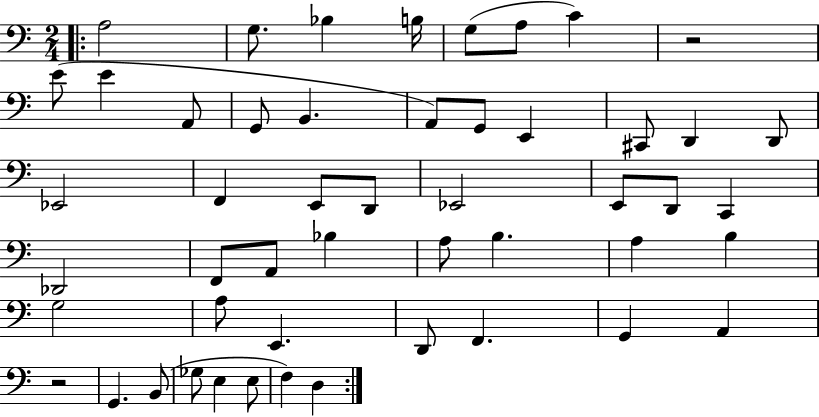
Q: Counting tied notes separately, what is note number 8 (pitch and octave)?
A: E4